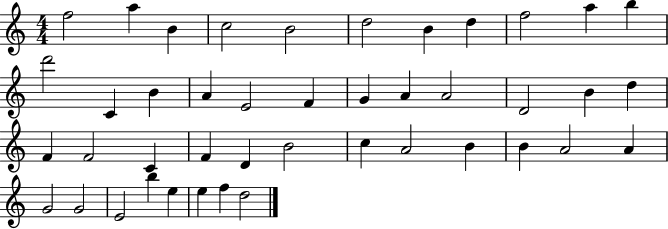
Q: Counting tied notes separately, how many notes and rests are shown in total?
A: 43